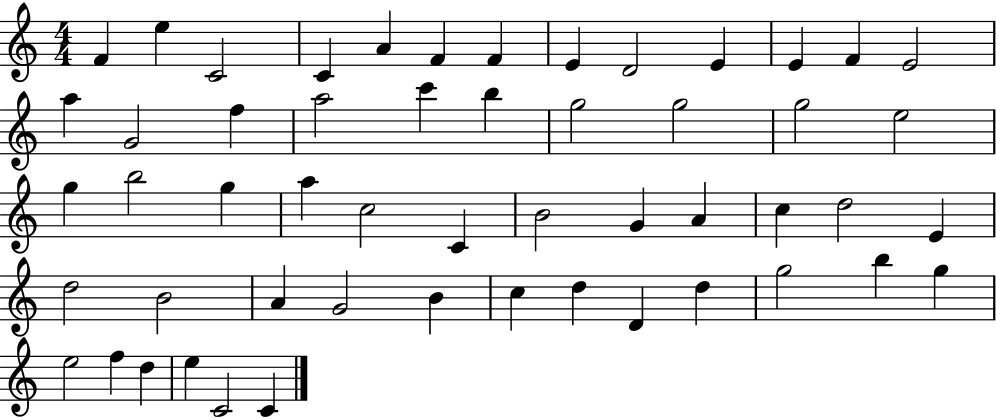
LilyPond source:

{
  \clef treble
  \numericTimeSignature
  \time 4/4
  \key c \major
  f'4 e''4 c'2 | c'4 a'4 f'4 f'4 | e'4 d'2 e'4 | e'4 f'4 e'2 | \break a''4 g'2 f''4 | a''2 c'''4 b''4 | g''2 g''2 | g''2 e''2 | \break g''4 b''2 g''4 | a''4 c''2 c'4 | b'2 g'4 a'4 | c''4 d''2 e'4 | \break d''2 b'2 | a'4 g'2 b'4 | c''4 d''4 d'4 d''4 | g''2 b''4 g''4 | \break e''2 f''4 d''4 | e''4 c'2 c'4 | \bar "|."
}